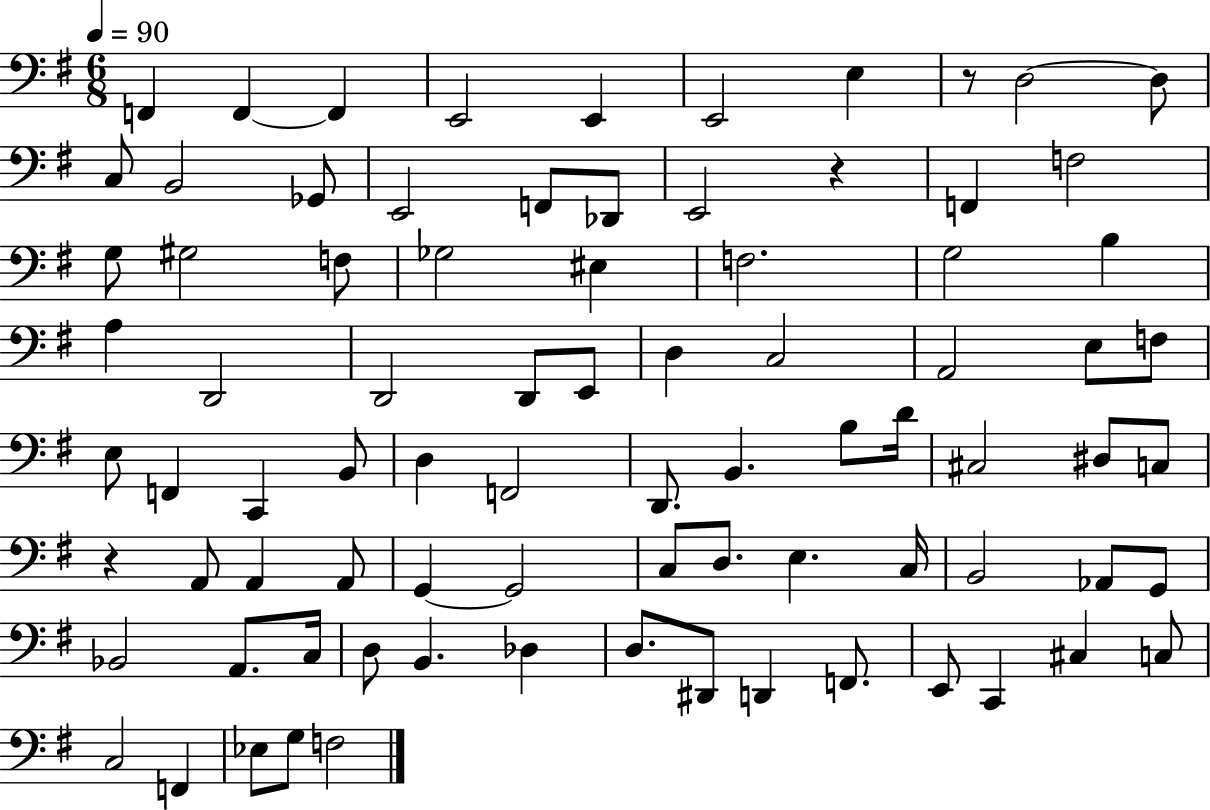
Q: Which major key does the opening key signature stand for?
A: G major